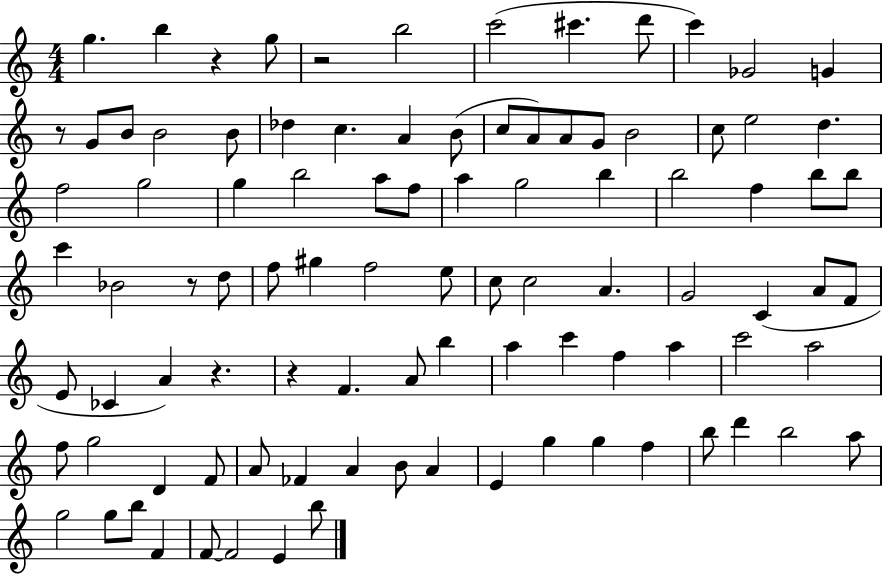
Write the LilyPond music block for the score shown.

{
  \clef treble
  \numericTimeSignature
  \time 4/4
  \key c \major
  g''4. b''4 r4 g''8 | r2 b''2 | c'''2( cis'''4. d'''8 | c'''4) ges'2 g'4 | \break r8 g'8 b'8 b'2 b'8 | des''4 c''4. a'4 b'8( | c''8 a'8) a'8 g'8 b'2 | c''8 e''2 d''4. | \break f''2 g''2 | g''4 b''2 a''8 f''8 | a''4 g''2 b''4 | b''2 f''4 b''8 b''8 | \break c'''4 bes'2 r8 d''8 | f''8 gis''4 f''2 e''8 | c''8 c''2 a'4. | g'2 c'4( a'8 f'8 | \break e'8 ces'4 a'4) r4. | r4 f'4. a'8 b''4 | a''4 c'''4 f''4 a''4 | c'''2 a''2 | \break f''8 g''2 d'4 f'8 | a'8 fes'4 a'4 b'8 a'4 | e'4 g''4 g''4 f''4 | b''8 d'''4 b''2 a''8 | \break g''2 g''8 b''8 f'4 | f'8~ f'2 e'4 b''8 | \bar "|."
}